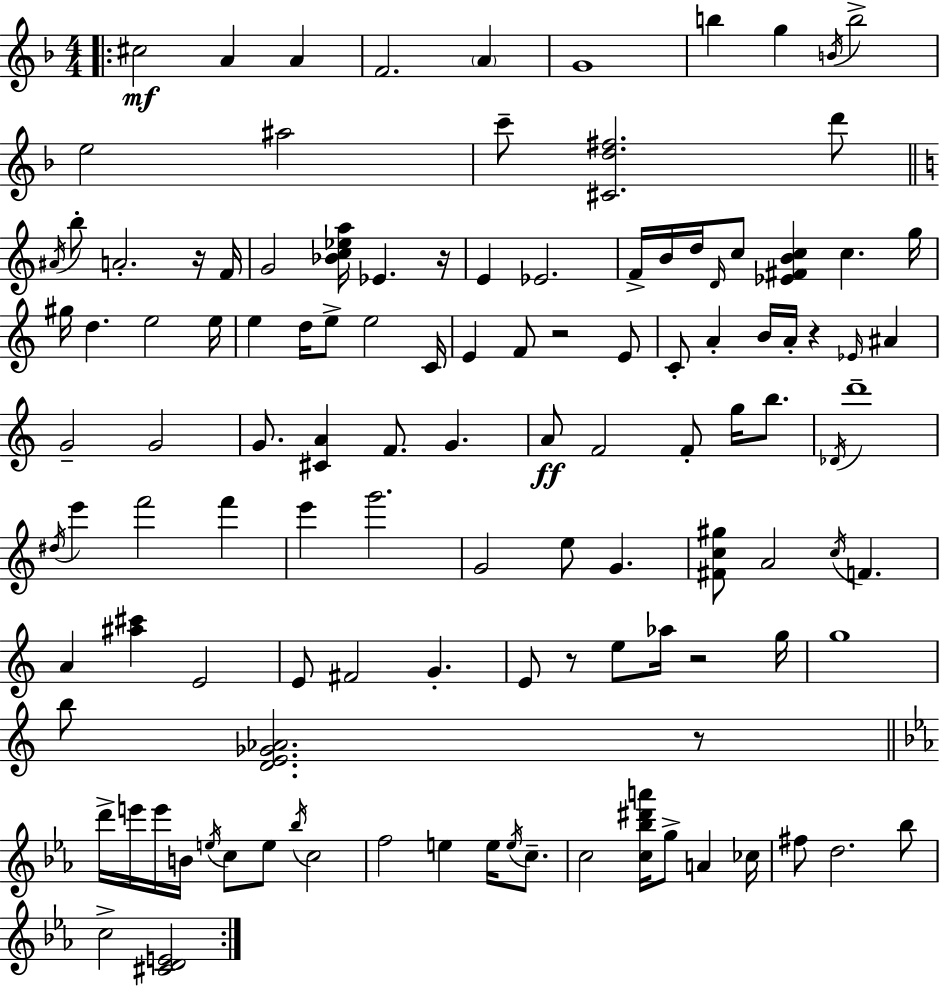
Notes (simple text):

C#5/h A4/q A4/q F4/h. A4/q G4/w B5/q G5/q {B4/s} B5/h E5/h A#5/h C6/e [C#4,D5,F#5]/h. D6/e {A#4/s} B5/e A4/h. R/s F4/s G4/h [Bb4,C5,Eb5,A5]/s Eb4/q. R/s E4/q Eb4/h. F4/s B4/s D5/s {D4/s} C5/e [Eb4,F#4,B4,C5]/q C5/q. G5/s G#5/s D5/q. E5/h E5/s E5/q D5/s E5/e E5/h C4/s E4/q F4/e R/h E4/e C4/e A4/q B4/s A4/s R/q {Eb4/s} A#4/q G4/h G4/h G4/e. [C#4,A4]/q F4/e. G4/q. A4/e F4/h F4/e G5/s B5/e. {Db4/s} D6/w {D#5/s} E6/q F6/h F6/q E6/q G6/h. G4/h E5/e G4/q. [F#4,C5,G#5]/e A4/h {C5/s} F4/q. A4/q [A#5,C#6]/q E4/h E4/e F#4/h G4/q. E4/e R/e E5/e Ab5/s R/h G5/s G5/w B5/e [D4,E4,Gb4,Ab4]/h. R/e D6/s E6/s E6/s B4/s {E5/s} C5/e E5/e {Bb5/s} C5/h F5/h E5/q E5/s {E5/s} C5/e. C5/h [C5,Bb5,D#6,A6]/s G5/e A4/q Cb5/s F#5/e D5/h. Bb5/e C5/h [C#4,D4,E4]/h